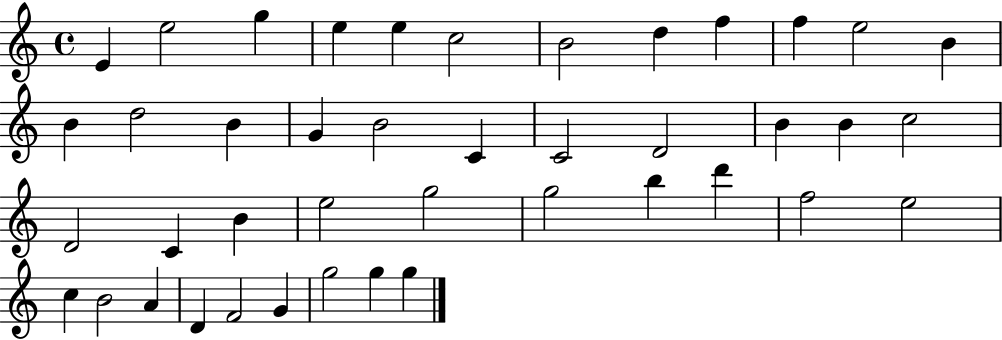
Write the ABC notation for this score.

X:1
T:
M:C
L:1/8
K:C
E2 e4 g2 | e2 e2 c4 | B4 d2 f2 | f2 e4 B2 |
B2 d4 B2 | G2 B4 C2 | C4 D4 | B2 B2 c4 |
D4 C2 B2 | e4 g4 | g4 b2 d'2 | f4 e4 |
c2 B4 A2 | D2 F4 G2 | g4 g2 g2 |]